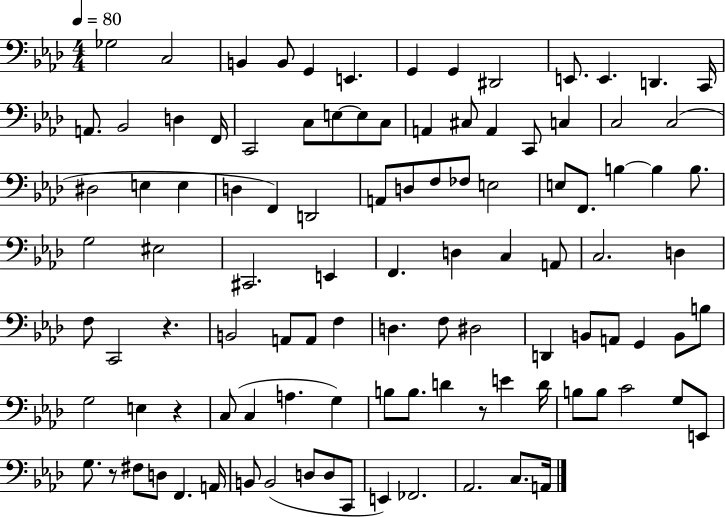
Gb3/h C3/h B2/q B2/e G2/q E2/q. G2/q G2/q D#2/h E2/e. E2/q. D2/q. C2/s A2/e. Bb2/h D3/q F2/s C2/h C3/e E3/e E3/e C3/e A2/q C#3/e A2/q C2/e C3/q C3/h C3/h D#3/h E3/q E3/q D3/q F2/q D2/h A2/e D3/e F3/e Fb3/e E3/h E3/e F2/e. B3/q B3/q B3/e. G3/h E#3/h C#2/h. E2/q F2/q. D3/q C3/q A2/e C3/h. D3/q F3/e C2/h R/q. B2/h A2/e A2/e F3/q D3/q. F3/e D#3/h D2/q B2/e A2/e G2/q B2/e B3/e G3/h E3/q R/q C3/e C3/q A3/q. G3/q B3/e B3/e. D4/q R/e E4/q D4/s B3/e B3/e C4/h G3/e E2/e G3/e. R/e F#3/e D3/e F2/q. A2/s B2/e B2/h D3/e D3/e C2/e E2/q Fb2/h. Ab2/h. C3/e. A2/s